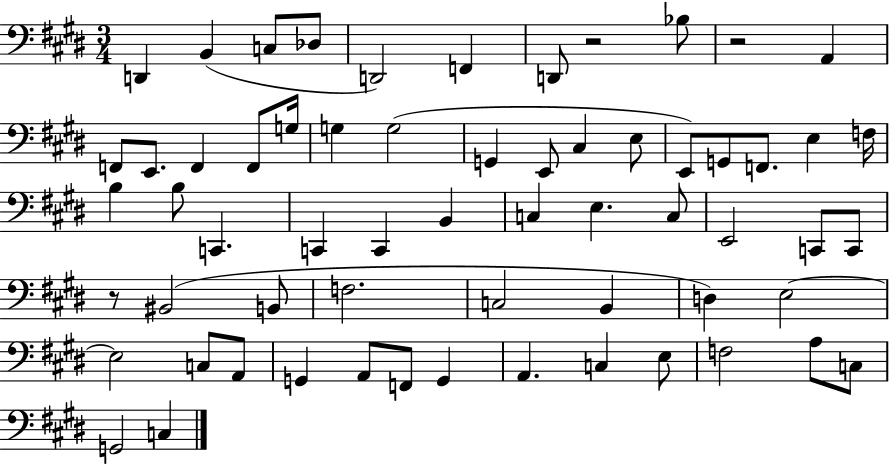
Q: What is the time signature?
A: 3/4